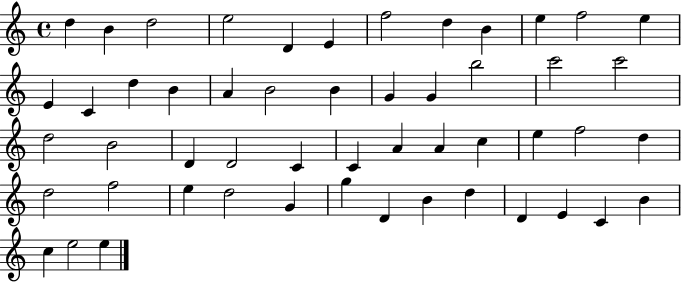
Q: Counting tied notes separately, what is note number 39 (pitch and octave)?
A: E5